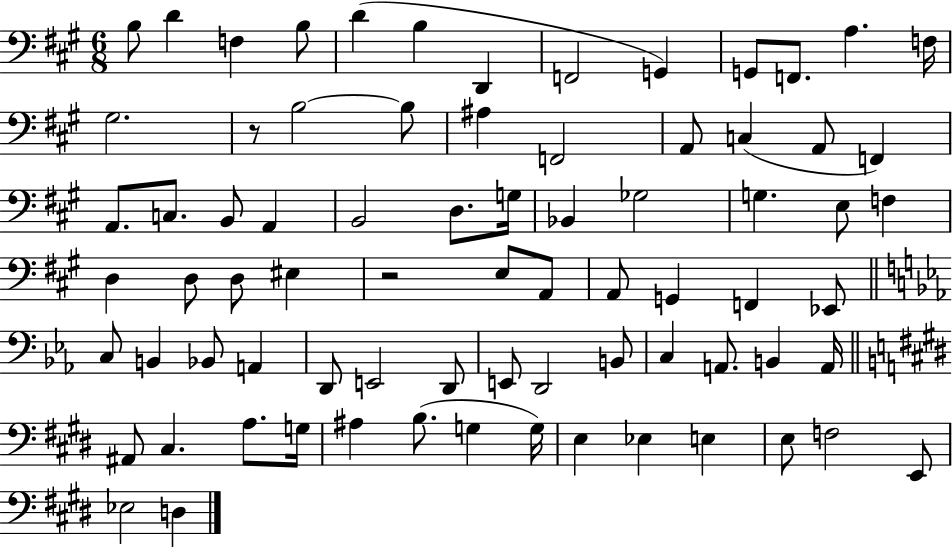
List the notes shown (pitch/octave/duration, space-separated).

B3/e D4/q F3/q B3/e D4/q B3/q D2/q F2/h G2/q G2/e F2/e. A3/q. F3/s G#3/h. R/e B3/h B3/e A#3/q F2/h A2/e C3/q A2/e F2/q A2/e. C3/e. B2/e A2/q B2/h D3/e. G3/s Bb2/q Gb3/h G3/q. E3/e F3/q D3/q D3/e D3/e E#3/q R/h E3/e A2/e A2/e G2/q F2/q Eb2/e C3/e B2/q Bb2/e A2/q D2/e E2/h D2/e E2/e D2/h B2/e C3/q A2/e. B2/q A2/s A#2/e C#3/q. A3/e. G3/s A#3/q B3/e. G3/q G3/s E3/q Eb3/q E3/q E3/e F3/h E2/e Eb3/h D3/q